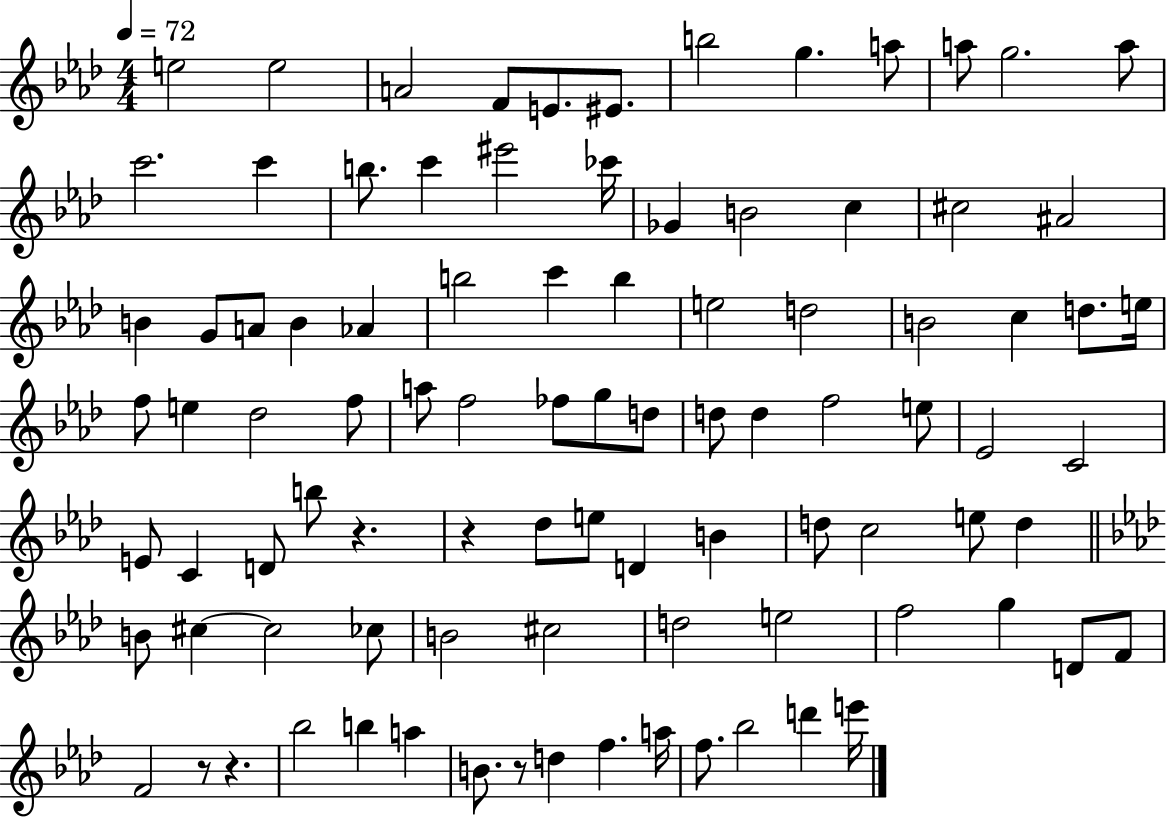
E5/h E5/h A4/h F4/e E4/e. E#4/e. B5/h G5/q. A5/e A5/e G5/h. A5/e C6/h. C6/q B5/e. C6/q E#6/h Cb6/s Gb4/q B4/h C5/q C#5/h A#4/h B4/q G4/e A4/e B4/q Ab4/q B5/h C6/q B5/q E5/h D5/h B4/h C5/q D5/e. E5/s F5/e E5/q Db5/h F5/e A5/e F5/h Fb5/e G5/e D5/e D5/e D5/q F5/h E5/e Eb4/h C4/h E4/e C4/q D4/e B5/e R/q. R/q Db5/e E5/e D4/q B4/q D5/e C5/h E5/e D5/q B4/e C#5/q C#5/h Cb5/e B4/h C#5/h D5/h E5/h F5/h G5/q D4/e F4/e F4/h R/e R/q. Bb5/h B5/q A5/q B4/e. R/e D5/q F5/q. A5/s F5/e. Bb5/h D6/q E6/s